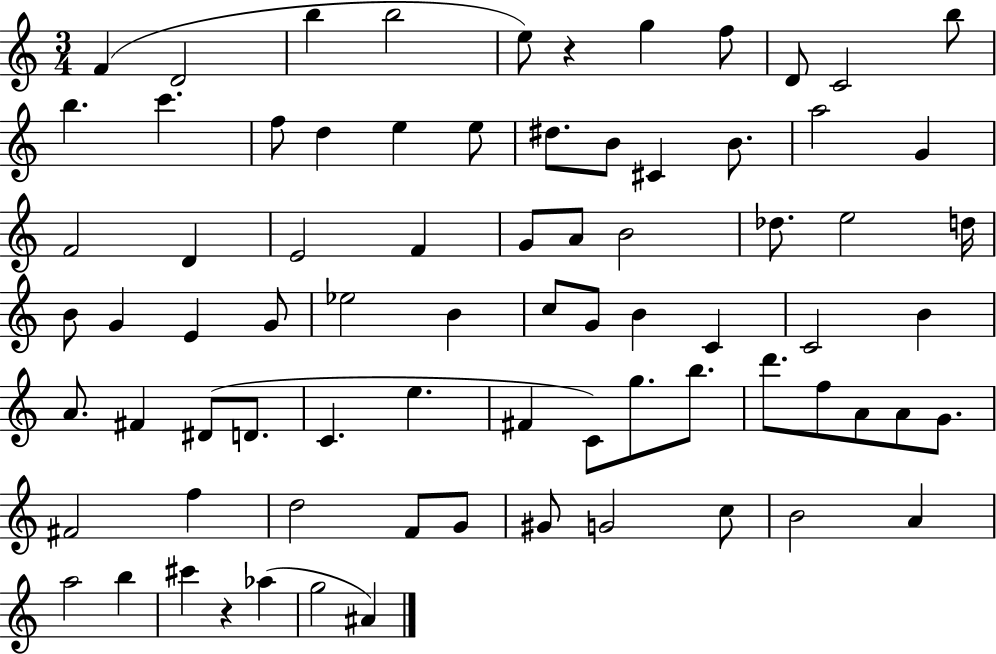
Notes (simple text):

F4/q D4/h B5/q B5/h E5/e R/q G5/q F5/e D4/e C4/h B5/e B5/q. C6/q. F5/e D5/q E5/q E5/e D#5/e. B4/e C#4/q B4/e. A5/h G4/q F4/h D4/q E4/h F4/q G4/e A4/e B4/h Db5/e. E5/h D5/s B4/e G4/q E4/q G4/e Eb5/h B4/q C5/e G4/e B4/q C4/q C4/h B4/q A4/e. F#4/q D#4/e D4/e. C4/q. E5/q. F#4/q C4/e G5/e. B5/e. D6/e. F5/e A4/e A4/e G4/e. F#4/h F5/q D5/h F4/e G4/e G#4/e G4/h C5/e B4/h A4/q A5/h B5/q C#6/q R/q Ab5/q G5/h A#4/q